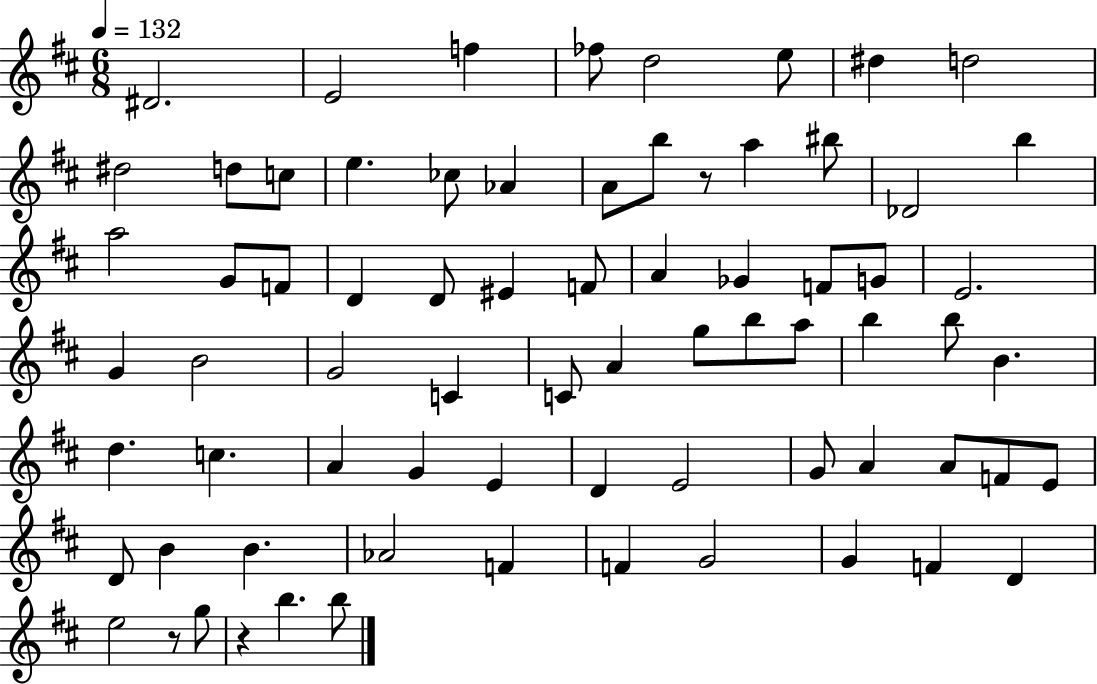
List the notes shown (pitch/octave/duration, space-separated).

D#4/h. E4/h F5/q Fb5/e D5/h E5/e D#5/q D5/h D#5/h D5/e C5/e E5/q. Cb5/e Ab4/q A4/e B5/e R/e A5/q B#5/e Db4/h B5/q A5/h G4/e F4/e D4/q D4/e E#4/q F4/e A4/q Gb4/q F4/e G4/e E4/h. G4/q B4/h G4/h C4/q C4/e A4/q G5/e B5/e A5/e B5/q B5/e B4/q. D5/q. C5/q. A4/q G4/q E4/q D4/q E4/h G4/e A4/q A4/e F4/e E4/e D4/e B4/q B4/q. Ab4/h F4/q F4/q G4/h G4/q F4/q D4/q E5/h R/e G5/e R/q B5/q. B5/e